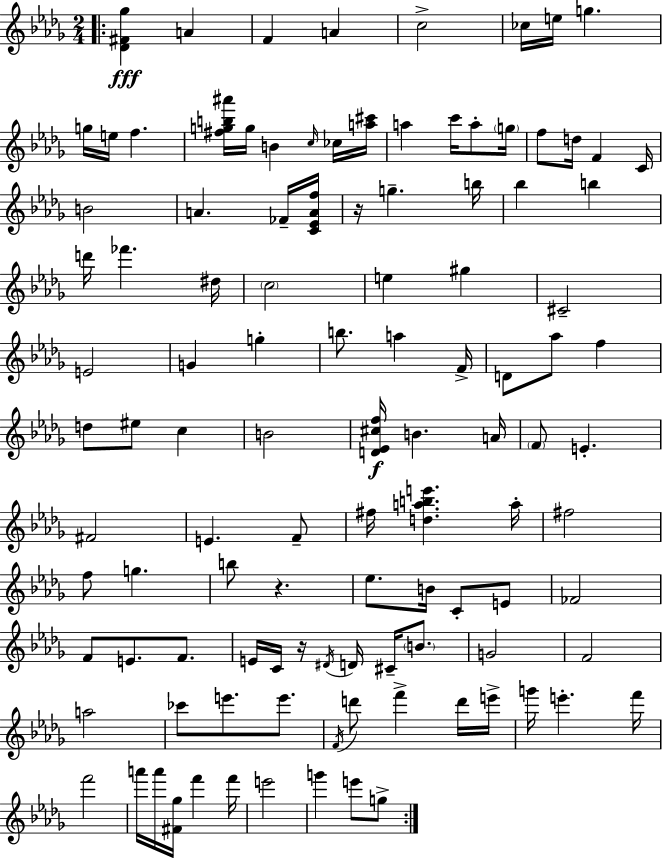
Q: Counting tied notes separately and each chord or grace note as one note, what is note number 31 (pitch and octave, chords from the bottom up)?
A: B5